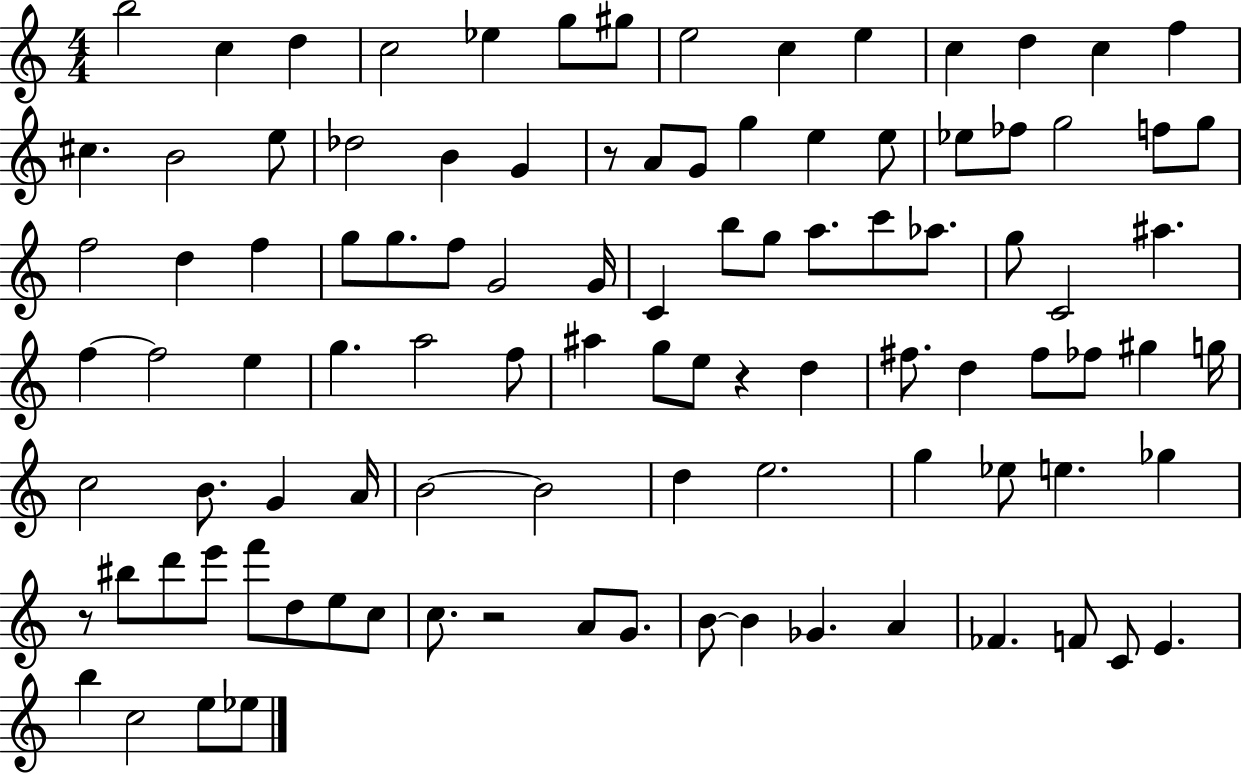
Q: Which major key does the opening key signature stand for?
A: C major